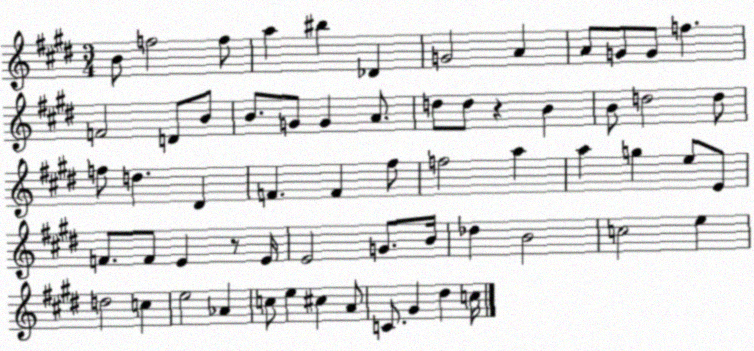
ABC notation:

X:1
T:
M:3/4
L:1/8
K:E
B =f4 =f | a2 ^b2 _D2 | =G4 A2 | A =G =G =f3 |
=F4 =D B | B3/2 =G =G2 A3/2 | =d =d z2 B2 | B =d4 =d |
=f =d3 ^D2 | =F3 =F2 ^f | =f4 a2 | a2 =g2 e E |
=F3/2 =F E2 z E/2 | E4 =G3/2 B/2 | _d2 B4 | =c4 e2 |
=d4 =c2 | e4 _A2 | =c e2 ^c2 A | =C3/2 G2 d2 =c/2 |]